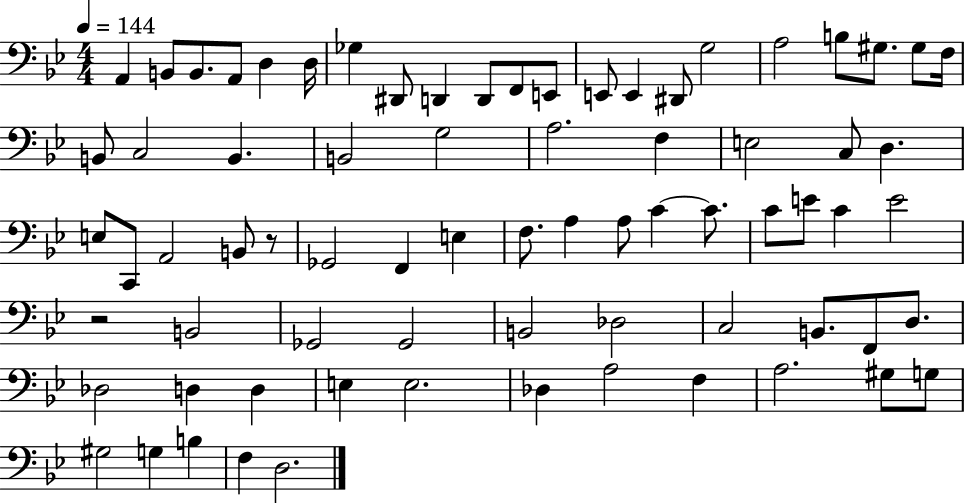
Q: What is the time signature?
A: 4/4